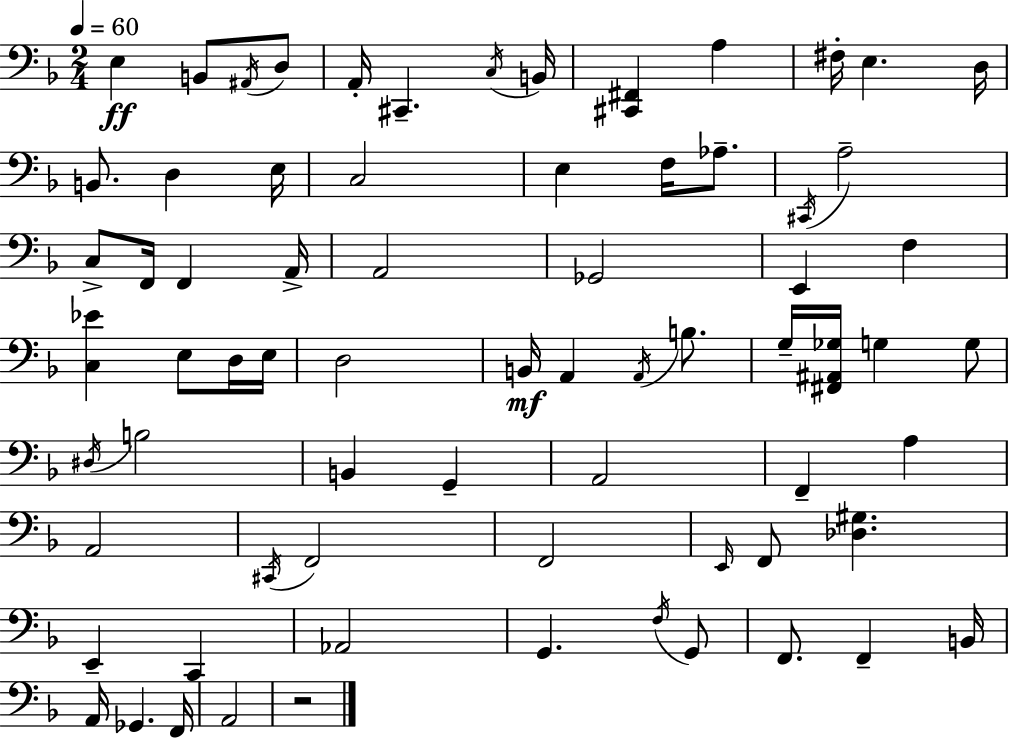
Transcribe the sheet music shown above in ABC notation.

X:1
T:
M:2/4
L:1/8
Q:1/4=60
K:F clef=bass
!ff!E,2 =B,, {/^A,,/2} D, | .A,,/2 !tenuto!^C,,3 {/=C,/2} =B,,/2 | [^C,,^F,,]2 A,2 | .^F,/2 E,3 D,/2 |
=B,,3/2 D,2 E,/2 | C,4 | E,2 F,/2 !tenuto!_A,3/2 | {/^C,,/2} !tenuto!A,4 |
!accent!C, F,,/2 F,,2 !accent!A,,/2 | A,,4 | _G,,4 | E,,2 F,2 |
[C,_E]2 =E, D,/2 =E,/2 | D,4 | !mf!=B,,/2 A,,2 {/A,,/2} =B,3/2 | !tenuto!G,/2 [^F,,^A,,_G,]/2 =G,2 =G, |
{/^D,/2} =B,4 | =B,,2 !tenuto!G,,2 | A,,4 | !tenuto!F,,2 A,2 |
A,,4 | {/^C,,/2} F,,4 | F,,4 | {E,,/2} F,, [_D,^G,]3 |
!tenuto!E,,2 C,,2 | _A,,4 | G,,3 {/F,/2} G,, | F,,3/2 !tenuto!F,,2 =B,,/2 |
A,,/2 _G,,3 F,,/2 | A,,4 | z4 |]